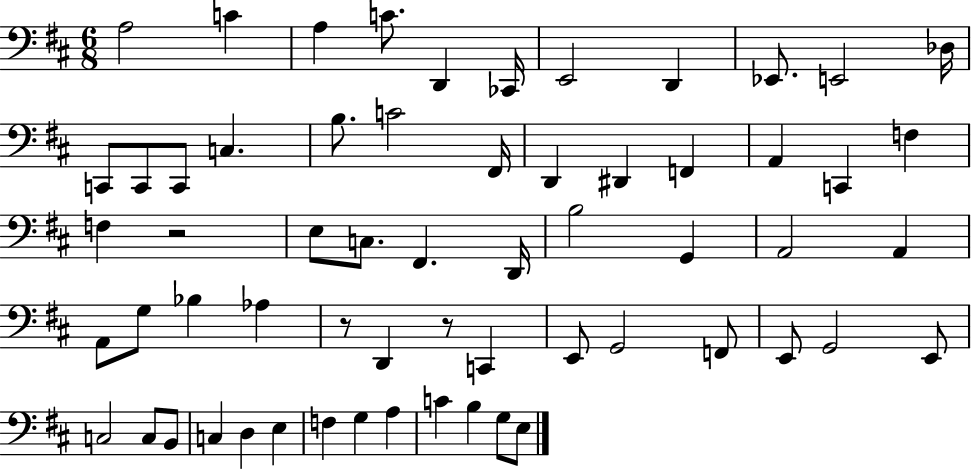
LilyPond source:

{
  \clef bass
  \numericTimeSignature
  \time 6/8
  \key d \major
  a2 c'4 | a4 c'8. d,4 ces,16 | e,2 d,4 | ees,8. e,2 des16 | \break c,8 c,8 c,8 c4. | b8. c'2 fis,16 | d,4 dis,4 f,4 | a,4 c,4 f4 | \break f4 r2 | e8 c8. fis,4. d,16 | b2 g,4 | a,2 a,4 | \break a,8 g8 bes4 aes4 | r8 d,4 r8 c,4 | e,8 g,2 f,8 | e,8 g,2 e,8 | \break c2 c8 b,8 | c4 d4 e4 | f4 g4 a4 | c'4 b4 g8 e8 | \break \bar "|."
}